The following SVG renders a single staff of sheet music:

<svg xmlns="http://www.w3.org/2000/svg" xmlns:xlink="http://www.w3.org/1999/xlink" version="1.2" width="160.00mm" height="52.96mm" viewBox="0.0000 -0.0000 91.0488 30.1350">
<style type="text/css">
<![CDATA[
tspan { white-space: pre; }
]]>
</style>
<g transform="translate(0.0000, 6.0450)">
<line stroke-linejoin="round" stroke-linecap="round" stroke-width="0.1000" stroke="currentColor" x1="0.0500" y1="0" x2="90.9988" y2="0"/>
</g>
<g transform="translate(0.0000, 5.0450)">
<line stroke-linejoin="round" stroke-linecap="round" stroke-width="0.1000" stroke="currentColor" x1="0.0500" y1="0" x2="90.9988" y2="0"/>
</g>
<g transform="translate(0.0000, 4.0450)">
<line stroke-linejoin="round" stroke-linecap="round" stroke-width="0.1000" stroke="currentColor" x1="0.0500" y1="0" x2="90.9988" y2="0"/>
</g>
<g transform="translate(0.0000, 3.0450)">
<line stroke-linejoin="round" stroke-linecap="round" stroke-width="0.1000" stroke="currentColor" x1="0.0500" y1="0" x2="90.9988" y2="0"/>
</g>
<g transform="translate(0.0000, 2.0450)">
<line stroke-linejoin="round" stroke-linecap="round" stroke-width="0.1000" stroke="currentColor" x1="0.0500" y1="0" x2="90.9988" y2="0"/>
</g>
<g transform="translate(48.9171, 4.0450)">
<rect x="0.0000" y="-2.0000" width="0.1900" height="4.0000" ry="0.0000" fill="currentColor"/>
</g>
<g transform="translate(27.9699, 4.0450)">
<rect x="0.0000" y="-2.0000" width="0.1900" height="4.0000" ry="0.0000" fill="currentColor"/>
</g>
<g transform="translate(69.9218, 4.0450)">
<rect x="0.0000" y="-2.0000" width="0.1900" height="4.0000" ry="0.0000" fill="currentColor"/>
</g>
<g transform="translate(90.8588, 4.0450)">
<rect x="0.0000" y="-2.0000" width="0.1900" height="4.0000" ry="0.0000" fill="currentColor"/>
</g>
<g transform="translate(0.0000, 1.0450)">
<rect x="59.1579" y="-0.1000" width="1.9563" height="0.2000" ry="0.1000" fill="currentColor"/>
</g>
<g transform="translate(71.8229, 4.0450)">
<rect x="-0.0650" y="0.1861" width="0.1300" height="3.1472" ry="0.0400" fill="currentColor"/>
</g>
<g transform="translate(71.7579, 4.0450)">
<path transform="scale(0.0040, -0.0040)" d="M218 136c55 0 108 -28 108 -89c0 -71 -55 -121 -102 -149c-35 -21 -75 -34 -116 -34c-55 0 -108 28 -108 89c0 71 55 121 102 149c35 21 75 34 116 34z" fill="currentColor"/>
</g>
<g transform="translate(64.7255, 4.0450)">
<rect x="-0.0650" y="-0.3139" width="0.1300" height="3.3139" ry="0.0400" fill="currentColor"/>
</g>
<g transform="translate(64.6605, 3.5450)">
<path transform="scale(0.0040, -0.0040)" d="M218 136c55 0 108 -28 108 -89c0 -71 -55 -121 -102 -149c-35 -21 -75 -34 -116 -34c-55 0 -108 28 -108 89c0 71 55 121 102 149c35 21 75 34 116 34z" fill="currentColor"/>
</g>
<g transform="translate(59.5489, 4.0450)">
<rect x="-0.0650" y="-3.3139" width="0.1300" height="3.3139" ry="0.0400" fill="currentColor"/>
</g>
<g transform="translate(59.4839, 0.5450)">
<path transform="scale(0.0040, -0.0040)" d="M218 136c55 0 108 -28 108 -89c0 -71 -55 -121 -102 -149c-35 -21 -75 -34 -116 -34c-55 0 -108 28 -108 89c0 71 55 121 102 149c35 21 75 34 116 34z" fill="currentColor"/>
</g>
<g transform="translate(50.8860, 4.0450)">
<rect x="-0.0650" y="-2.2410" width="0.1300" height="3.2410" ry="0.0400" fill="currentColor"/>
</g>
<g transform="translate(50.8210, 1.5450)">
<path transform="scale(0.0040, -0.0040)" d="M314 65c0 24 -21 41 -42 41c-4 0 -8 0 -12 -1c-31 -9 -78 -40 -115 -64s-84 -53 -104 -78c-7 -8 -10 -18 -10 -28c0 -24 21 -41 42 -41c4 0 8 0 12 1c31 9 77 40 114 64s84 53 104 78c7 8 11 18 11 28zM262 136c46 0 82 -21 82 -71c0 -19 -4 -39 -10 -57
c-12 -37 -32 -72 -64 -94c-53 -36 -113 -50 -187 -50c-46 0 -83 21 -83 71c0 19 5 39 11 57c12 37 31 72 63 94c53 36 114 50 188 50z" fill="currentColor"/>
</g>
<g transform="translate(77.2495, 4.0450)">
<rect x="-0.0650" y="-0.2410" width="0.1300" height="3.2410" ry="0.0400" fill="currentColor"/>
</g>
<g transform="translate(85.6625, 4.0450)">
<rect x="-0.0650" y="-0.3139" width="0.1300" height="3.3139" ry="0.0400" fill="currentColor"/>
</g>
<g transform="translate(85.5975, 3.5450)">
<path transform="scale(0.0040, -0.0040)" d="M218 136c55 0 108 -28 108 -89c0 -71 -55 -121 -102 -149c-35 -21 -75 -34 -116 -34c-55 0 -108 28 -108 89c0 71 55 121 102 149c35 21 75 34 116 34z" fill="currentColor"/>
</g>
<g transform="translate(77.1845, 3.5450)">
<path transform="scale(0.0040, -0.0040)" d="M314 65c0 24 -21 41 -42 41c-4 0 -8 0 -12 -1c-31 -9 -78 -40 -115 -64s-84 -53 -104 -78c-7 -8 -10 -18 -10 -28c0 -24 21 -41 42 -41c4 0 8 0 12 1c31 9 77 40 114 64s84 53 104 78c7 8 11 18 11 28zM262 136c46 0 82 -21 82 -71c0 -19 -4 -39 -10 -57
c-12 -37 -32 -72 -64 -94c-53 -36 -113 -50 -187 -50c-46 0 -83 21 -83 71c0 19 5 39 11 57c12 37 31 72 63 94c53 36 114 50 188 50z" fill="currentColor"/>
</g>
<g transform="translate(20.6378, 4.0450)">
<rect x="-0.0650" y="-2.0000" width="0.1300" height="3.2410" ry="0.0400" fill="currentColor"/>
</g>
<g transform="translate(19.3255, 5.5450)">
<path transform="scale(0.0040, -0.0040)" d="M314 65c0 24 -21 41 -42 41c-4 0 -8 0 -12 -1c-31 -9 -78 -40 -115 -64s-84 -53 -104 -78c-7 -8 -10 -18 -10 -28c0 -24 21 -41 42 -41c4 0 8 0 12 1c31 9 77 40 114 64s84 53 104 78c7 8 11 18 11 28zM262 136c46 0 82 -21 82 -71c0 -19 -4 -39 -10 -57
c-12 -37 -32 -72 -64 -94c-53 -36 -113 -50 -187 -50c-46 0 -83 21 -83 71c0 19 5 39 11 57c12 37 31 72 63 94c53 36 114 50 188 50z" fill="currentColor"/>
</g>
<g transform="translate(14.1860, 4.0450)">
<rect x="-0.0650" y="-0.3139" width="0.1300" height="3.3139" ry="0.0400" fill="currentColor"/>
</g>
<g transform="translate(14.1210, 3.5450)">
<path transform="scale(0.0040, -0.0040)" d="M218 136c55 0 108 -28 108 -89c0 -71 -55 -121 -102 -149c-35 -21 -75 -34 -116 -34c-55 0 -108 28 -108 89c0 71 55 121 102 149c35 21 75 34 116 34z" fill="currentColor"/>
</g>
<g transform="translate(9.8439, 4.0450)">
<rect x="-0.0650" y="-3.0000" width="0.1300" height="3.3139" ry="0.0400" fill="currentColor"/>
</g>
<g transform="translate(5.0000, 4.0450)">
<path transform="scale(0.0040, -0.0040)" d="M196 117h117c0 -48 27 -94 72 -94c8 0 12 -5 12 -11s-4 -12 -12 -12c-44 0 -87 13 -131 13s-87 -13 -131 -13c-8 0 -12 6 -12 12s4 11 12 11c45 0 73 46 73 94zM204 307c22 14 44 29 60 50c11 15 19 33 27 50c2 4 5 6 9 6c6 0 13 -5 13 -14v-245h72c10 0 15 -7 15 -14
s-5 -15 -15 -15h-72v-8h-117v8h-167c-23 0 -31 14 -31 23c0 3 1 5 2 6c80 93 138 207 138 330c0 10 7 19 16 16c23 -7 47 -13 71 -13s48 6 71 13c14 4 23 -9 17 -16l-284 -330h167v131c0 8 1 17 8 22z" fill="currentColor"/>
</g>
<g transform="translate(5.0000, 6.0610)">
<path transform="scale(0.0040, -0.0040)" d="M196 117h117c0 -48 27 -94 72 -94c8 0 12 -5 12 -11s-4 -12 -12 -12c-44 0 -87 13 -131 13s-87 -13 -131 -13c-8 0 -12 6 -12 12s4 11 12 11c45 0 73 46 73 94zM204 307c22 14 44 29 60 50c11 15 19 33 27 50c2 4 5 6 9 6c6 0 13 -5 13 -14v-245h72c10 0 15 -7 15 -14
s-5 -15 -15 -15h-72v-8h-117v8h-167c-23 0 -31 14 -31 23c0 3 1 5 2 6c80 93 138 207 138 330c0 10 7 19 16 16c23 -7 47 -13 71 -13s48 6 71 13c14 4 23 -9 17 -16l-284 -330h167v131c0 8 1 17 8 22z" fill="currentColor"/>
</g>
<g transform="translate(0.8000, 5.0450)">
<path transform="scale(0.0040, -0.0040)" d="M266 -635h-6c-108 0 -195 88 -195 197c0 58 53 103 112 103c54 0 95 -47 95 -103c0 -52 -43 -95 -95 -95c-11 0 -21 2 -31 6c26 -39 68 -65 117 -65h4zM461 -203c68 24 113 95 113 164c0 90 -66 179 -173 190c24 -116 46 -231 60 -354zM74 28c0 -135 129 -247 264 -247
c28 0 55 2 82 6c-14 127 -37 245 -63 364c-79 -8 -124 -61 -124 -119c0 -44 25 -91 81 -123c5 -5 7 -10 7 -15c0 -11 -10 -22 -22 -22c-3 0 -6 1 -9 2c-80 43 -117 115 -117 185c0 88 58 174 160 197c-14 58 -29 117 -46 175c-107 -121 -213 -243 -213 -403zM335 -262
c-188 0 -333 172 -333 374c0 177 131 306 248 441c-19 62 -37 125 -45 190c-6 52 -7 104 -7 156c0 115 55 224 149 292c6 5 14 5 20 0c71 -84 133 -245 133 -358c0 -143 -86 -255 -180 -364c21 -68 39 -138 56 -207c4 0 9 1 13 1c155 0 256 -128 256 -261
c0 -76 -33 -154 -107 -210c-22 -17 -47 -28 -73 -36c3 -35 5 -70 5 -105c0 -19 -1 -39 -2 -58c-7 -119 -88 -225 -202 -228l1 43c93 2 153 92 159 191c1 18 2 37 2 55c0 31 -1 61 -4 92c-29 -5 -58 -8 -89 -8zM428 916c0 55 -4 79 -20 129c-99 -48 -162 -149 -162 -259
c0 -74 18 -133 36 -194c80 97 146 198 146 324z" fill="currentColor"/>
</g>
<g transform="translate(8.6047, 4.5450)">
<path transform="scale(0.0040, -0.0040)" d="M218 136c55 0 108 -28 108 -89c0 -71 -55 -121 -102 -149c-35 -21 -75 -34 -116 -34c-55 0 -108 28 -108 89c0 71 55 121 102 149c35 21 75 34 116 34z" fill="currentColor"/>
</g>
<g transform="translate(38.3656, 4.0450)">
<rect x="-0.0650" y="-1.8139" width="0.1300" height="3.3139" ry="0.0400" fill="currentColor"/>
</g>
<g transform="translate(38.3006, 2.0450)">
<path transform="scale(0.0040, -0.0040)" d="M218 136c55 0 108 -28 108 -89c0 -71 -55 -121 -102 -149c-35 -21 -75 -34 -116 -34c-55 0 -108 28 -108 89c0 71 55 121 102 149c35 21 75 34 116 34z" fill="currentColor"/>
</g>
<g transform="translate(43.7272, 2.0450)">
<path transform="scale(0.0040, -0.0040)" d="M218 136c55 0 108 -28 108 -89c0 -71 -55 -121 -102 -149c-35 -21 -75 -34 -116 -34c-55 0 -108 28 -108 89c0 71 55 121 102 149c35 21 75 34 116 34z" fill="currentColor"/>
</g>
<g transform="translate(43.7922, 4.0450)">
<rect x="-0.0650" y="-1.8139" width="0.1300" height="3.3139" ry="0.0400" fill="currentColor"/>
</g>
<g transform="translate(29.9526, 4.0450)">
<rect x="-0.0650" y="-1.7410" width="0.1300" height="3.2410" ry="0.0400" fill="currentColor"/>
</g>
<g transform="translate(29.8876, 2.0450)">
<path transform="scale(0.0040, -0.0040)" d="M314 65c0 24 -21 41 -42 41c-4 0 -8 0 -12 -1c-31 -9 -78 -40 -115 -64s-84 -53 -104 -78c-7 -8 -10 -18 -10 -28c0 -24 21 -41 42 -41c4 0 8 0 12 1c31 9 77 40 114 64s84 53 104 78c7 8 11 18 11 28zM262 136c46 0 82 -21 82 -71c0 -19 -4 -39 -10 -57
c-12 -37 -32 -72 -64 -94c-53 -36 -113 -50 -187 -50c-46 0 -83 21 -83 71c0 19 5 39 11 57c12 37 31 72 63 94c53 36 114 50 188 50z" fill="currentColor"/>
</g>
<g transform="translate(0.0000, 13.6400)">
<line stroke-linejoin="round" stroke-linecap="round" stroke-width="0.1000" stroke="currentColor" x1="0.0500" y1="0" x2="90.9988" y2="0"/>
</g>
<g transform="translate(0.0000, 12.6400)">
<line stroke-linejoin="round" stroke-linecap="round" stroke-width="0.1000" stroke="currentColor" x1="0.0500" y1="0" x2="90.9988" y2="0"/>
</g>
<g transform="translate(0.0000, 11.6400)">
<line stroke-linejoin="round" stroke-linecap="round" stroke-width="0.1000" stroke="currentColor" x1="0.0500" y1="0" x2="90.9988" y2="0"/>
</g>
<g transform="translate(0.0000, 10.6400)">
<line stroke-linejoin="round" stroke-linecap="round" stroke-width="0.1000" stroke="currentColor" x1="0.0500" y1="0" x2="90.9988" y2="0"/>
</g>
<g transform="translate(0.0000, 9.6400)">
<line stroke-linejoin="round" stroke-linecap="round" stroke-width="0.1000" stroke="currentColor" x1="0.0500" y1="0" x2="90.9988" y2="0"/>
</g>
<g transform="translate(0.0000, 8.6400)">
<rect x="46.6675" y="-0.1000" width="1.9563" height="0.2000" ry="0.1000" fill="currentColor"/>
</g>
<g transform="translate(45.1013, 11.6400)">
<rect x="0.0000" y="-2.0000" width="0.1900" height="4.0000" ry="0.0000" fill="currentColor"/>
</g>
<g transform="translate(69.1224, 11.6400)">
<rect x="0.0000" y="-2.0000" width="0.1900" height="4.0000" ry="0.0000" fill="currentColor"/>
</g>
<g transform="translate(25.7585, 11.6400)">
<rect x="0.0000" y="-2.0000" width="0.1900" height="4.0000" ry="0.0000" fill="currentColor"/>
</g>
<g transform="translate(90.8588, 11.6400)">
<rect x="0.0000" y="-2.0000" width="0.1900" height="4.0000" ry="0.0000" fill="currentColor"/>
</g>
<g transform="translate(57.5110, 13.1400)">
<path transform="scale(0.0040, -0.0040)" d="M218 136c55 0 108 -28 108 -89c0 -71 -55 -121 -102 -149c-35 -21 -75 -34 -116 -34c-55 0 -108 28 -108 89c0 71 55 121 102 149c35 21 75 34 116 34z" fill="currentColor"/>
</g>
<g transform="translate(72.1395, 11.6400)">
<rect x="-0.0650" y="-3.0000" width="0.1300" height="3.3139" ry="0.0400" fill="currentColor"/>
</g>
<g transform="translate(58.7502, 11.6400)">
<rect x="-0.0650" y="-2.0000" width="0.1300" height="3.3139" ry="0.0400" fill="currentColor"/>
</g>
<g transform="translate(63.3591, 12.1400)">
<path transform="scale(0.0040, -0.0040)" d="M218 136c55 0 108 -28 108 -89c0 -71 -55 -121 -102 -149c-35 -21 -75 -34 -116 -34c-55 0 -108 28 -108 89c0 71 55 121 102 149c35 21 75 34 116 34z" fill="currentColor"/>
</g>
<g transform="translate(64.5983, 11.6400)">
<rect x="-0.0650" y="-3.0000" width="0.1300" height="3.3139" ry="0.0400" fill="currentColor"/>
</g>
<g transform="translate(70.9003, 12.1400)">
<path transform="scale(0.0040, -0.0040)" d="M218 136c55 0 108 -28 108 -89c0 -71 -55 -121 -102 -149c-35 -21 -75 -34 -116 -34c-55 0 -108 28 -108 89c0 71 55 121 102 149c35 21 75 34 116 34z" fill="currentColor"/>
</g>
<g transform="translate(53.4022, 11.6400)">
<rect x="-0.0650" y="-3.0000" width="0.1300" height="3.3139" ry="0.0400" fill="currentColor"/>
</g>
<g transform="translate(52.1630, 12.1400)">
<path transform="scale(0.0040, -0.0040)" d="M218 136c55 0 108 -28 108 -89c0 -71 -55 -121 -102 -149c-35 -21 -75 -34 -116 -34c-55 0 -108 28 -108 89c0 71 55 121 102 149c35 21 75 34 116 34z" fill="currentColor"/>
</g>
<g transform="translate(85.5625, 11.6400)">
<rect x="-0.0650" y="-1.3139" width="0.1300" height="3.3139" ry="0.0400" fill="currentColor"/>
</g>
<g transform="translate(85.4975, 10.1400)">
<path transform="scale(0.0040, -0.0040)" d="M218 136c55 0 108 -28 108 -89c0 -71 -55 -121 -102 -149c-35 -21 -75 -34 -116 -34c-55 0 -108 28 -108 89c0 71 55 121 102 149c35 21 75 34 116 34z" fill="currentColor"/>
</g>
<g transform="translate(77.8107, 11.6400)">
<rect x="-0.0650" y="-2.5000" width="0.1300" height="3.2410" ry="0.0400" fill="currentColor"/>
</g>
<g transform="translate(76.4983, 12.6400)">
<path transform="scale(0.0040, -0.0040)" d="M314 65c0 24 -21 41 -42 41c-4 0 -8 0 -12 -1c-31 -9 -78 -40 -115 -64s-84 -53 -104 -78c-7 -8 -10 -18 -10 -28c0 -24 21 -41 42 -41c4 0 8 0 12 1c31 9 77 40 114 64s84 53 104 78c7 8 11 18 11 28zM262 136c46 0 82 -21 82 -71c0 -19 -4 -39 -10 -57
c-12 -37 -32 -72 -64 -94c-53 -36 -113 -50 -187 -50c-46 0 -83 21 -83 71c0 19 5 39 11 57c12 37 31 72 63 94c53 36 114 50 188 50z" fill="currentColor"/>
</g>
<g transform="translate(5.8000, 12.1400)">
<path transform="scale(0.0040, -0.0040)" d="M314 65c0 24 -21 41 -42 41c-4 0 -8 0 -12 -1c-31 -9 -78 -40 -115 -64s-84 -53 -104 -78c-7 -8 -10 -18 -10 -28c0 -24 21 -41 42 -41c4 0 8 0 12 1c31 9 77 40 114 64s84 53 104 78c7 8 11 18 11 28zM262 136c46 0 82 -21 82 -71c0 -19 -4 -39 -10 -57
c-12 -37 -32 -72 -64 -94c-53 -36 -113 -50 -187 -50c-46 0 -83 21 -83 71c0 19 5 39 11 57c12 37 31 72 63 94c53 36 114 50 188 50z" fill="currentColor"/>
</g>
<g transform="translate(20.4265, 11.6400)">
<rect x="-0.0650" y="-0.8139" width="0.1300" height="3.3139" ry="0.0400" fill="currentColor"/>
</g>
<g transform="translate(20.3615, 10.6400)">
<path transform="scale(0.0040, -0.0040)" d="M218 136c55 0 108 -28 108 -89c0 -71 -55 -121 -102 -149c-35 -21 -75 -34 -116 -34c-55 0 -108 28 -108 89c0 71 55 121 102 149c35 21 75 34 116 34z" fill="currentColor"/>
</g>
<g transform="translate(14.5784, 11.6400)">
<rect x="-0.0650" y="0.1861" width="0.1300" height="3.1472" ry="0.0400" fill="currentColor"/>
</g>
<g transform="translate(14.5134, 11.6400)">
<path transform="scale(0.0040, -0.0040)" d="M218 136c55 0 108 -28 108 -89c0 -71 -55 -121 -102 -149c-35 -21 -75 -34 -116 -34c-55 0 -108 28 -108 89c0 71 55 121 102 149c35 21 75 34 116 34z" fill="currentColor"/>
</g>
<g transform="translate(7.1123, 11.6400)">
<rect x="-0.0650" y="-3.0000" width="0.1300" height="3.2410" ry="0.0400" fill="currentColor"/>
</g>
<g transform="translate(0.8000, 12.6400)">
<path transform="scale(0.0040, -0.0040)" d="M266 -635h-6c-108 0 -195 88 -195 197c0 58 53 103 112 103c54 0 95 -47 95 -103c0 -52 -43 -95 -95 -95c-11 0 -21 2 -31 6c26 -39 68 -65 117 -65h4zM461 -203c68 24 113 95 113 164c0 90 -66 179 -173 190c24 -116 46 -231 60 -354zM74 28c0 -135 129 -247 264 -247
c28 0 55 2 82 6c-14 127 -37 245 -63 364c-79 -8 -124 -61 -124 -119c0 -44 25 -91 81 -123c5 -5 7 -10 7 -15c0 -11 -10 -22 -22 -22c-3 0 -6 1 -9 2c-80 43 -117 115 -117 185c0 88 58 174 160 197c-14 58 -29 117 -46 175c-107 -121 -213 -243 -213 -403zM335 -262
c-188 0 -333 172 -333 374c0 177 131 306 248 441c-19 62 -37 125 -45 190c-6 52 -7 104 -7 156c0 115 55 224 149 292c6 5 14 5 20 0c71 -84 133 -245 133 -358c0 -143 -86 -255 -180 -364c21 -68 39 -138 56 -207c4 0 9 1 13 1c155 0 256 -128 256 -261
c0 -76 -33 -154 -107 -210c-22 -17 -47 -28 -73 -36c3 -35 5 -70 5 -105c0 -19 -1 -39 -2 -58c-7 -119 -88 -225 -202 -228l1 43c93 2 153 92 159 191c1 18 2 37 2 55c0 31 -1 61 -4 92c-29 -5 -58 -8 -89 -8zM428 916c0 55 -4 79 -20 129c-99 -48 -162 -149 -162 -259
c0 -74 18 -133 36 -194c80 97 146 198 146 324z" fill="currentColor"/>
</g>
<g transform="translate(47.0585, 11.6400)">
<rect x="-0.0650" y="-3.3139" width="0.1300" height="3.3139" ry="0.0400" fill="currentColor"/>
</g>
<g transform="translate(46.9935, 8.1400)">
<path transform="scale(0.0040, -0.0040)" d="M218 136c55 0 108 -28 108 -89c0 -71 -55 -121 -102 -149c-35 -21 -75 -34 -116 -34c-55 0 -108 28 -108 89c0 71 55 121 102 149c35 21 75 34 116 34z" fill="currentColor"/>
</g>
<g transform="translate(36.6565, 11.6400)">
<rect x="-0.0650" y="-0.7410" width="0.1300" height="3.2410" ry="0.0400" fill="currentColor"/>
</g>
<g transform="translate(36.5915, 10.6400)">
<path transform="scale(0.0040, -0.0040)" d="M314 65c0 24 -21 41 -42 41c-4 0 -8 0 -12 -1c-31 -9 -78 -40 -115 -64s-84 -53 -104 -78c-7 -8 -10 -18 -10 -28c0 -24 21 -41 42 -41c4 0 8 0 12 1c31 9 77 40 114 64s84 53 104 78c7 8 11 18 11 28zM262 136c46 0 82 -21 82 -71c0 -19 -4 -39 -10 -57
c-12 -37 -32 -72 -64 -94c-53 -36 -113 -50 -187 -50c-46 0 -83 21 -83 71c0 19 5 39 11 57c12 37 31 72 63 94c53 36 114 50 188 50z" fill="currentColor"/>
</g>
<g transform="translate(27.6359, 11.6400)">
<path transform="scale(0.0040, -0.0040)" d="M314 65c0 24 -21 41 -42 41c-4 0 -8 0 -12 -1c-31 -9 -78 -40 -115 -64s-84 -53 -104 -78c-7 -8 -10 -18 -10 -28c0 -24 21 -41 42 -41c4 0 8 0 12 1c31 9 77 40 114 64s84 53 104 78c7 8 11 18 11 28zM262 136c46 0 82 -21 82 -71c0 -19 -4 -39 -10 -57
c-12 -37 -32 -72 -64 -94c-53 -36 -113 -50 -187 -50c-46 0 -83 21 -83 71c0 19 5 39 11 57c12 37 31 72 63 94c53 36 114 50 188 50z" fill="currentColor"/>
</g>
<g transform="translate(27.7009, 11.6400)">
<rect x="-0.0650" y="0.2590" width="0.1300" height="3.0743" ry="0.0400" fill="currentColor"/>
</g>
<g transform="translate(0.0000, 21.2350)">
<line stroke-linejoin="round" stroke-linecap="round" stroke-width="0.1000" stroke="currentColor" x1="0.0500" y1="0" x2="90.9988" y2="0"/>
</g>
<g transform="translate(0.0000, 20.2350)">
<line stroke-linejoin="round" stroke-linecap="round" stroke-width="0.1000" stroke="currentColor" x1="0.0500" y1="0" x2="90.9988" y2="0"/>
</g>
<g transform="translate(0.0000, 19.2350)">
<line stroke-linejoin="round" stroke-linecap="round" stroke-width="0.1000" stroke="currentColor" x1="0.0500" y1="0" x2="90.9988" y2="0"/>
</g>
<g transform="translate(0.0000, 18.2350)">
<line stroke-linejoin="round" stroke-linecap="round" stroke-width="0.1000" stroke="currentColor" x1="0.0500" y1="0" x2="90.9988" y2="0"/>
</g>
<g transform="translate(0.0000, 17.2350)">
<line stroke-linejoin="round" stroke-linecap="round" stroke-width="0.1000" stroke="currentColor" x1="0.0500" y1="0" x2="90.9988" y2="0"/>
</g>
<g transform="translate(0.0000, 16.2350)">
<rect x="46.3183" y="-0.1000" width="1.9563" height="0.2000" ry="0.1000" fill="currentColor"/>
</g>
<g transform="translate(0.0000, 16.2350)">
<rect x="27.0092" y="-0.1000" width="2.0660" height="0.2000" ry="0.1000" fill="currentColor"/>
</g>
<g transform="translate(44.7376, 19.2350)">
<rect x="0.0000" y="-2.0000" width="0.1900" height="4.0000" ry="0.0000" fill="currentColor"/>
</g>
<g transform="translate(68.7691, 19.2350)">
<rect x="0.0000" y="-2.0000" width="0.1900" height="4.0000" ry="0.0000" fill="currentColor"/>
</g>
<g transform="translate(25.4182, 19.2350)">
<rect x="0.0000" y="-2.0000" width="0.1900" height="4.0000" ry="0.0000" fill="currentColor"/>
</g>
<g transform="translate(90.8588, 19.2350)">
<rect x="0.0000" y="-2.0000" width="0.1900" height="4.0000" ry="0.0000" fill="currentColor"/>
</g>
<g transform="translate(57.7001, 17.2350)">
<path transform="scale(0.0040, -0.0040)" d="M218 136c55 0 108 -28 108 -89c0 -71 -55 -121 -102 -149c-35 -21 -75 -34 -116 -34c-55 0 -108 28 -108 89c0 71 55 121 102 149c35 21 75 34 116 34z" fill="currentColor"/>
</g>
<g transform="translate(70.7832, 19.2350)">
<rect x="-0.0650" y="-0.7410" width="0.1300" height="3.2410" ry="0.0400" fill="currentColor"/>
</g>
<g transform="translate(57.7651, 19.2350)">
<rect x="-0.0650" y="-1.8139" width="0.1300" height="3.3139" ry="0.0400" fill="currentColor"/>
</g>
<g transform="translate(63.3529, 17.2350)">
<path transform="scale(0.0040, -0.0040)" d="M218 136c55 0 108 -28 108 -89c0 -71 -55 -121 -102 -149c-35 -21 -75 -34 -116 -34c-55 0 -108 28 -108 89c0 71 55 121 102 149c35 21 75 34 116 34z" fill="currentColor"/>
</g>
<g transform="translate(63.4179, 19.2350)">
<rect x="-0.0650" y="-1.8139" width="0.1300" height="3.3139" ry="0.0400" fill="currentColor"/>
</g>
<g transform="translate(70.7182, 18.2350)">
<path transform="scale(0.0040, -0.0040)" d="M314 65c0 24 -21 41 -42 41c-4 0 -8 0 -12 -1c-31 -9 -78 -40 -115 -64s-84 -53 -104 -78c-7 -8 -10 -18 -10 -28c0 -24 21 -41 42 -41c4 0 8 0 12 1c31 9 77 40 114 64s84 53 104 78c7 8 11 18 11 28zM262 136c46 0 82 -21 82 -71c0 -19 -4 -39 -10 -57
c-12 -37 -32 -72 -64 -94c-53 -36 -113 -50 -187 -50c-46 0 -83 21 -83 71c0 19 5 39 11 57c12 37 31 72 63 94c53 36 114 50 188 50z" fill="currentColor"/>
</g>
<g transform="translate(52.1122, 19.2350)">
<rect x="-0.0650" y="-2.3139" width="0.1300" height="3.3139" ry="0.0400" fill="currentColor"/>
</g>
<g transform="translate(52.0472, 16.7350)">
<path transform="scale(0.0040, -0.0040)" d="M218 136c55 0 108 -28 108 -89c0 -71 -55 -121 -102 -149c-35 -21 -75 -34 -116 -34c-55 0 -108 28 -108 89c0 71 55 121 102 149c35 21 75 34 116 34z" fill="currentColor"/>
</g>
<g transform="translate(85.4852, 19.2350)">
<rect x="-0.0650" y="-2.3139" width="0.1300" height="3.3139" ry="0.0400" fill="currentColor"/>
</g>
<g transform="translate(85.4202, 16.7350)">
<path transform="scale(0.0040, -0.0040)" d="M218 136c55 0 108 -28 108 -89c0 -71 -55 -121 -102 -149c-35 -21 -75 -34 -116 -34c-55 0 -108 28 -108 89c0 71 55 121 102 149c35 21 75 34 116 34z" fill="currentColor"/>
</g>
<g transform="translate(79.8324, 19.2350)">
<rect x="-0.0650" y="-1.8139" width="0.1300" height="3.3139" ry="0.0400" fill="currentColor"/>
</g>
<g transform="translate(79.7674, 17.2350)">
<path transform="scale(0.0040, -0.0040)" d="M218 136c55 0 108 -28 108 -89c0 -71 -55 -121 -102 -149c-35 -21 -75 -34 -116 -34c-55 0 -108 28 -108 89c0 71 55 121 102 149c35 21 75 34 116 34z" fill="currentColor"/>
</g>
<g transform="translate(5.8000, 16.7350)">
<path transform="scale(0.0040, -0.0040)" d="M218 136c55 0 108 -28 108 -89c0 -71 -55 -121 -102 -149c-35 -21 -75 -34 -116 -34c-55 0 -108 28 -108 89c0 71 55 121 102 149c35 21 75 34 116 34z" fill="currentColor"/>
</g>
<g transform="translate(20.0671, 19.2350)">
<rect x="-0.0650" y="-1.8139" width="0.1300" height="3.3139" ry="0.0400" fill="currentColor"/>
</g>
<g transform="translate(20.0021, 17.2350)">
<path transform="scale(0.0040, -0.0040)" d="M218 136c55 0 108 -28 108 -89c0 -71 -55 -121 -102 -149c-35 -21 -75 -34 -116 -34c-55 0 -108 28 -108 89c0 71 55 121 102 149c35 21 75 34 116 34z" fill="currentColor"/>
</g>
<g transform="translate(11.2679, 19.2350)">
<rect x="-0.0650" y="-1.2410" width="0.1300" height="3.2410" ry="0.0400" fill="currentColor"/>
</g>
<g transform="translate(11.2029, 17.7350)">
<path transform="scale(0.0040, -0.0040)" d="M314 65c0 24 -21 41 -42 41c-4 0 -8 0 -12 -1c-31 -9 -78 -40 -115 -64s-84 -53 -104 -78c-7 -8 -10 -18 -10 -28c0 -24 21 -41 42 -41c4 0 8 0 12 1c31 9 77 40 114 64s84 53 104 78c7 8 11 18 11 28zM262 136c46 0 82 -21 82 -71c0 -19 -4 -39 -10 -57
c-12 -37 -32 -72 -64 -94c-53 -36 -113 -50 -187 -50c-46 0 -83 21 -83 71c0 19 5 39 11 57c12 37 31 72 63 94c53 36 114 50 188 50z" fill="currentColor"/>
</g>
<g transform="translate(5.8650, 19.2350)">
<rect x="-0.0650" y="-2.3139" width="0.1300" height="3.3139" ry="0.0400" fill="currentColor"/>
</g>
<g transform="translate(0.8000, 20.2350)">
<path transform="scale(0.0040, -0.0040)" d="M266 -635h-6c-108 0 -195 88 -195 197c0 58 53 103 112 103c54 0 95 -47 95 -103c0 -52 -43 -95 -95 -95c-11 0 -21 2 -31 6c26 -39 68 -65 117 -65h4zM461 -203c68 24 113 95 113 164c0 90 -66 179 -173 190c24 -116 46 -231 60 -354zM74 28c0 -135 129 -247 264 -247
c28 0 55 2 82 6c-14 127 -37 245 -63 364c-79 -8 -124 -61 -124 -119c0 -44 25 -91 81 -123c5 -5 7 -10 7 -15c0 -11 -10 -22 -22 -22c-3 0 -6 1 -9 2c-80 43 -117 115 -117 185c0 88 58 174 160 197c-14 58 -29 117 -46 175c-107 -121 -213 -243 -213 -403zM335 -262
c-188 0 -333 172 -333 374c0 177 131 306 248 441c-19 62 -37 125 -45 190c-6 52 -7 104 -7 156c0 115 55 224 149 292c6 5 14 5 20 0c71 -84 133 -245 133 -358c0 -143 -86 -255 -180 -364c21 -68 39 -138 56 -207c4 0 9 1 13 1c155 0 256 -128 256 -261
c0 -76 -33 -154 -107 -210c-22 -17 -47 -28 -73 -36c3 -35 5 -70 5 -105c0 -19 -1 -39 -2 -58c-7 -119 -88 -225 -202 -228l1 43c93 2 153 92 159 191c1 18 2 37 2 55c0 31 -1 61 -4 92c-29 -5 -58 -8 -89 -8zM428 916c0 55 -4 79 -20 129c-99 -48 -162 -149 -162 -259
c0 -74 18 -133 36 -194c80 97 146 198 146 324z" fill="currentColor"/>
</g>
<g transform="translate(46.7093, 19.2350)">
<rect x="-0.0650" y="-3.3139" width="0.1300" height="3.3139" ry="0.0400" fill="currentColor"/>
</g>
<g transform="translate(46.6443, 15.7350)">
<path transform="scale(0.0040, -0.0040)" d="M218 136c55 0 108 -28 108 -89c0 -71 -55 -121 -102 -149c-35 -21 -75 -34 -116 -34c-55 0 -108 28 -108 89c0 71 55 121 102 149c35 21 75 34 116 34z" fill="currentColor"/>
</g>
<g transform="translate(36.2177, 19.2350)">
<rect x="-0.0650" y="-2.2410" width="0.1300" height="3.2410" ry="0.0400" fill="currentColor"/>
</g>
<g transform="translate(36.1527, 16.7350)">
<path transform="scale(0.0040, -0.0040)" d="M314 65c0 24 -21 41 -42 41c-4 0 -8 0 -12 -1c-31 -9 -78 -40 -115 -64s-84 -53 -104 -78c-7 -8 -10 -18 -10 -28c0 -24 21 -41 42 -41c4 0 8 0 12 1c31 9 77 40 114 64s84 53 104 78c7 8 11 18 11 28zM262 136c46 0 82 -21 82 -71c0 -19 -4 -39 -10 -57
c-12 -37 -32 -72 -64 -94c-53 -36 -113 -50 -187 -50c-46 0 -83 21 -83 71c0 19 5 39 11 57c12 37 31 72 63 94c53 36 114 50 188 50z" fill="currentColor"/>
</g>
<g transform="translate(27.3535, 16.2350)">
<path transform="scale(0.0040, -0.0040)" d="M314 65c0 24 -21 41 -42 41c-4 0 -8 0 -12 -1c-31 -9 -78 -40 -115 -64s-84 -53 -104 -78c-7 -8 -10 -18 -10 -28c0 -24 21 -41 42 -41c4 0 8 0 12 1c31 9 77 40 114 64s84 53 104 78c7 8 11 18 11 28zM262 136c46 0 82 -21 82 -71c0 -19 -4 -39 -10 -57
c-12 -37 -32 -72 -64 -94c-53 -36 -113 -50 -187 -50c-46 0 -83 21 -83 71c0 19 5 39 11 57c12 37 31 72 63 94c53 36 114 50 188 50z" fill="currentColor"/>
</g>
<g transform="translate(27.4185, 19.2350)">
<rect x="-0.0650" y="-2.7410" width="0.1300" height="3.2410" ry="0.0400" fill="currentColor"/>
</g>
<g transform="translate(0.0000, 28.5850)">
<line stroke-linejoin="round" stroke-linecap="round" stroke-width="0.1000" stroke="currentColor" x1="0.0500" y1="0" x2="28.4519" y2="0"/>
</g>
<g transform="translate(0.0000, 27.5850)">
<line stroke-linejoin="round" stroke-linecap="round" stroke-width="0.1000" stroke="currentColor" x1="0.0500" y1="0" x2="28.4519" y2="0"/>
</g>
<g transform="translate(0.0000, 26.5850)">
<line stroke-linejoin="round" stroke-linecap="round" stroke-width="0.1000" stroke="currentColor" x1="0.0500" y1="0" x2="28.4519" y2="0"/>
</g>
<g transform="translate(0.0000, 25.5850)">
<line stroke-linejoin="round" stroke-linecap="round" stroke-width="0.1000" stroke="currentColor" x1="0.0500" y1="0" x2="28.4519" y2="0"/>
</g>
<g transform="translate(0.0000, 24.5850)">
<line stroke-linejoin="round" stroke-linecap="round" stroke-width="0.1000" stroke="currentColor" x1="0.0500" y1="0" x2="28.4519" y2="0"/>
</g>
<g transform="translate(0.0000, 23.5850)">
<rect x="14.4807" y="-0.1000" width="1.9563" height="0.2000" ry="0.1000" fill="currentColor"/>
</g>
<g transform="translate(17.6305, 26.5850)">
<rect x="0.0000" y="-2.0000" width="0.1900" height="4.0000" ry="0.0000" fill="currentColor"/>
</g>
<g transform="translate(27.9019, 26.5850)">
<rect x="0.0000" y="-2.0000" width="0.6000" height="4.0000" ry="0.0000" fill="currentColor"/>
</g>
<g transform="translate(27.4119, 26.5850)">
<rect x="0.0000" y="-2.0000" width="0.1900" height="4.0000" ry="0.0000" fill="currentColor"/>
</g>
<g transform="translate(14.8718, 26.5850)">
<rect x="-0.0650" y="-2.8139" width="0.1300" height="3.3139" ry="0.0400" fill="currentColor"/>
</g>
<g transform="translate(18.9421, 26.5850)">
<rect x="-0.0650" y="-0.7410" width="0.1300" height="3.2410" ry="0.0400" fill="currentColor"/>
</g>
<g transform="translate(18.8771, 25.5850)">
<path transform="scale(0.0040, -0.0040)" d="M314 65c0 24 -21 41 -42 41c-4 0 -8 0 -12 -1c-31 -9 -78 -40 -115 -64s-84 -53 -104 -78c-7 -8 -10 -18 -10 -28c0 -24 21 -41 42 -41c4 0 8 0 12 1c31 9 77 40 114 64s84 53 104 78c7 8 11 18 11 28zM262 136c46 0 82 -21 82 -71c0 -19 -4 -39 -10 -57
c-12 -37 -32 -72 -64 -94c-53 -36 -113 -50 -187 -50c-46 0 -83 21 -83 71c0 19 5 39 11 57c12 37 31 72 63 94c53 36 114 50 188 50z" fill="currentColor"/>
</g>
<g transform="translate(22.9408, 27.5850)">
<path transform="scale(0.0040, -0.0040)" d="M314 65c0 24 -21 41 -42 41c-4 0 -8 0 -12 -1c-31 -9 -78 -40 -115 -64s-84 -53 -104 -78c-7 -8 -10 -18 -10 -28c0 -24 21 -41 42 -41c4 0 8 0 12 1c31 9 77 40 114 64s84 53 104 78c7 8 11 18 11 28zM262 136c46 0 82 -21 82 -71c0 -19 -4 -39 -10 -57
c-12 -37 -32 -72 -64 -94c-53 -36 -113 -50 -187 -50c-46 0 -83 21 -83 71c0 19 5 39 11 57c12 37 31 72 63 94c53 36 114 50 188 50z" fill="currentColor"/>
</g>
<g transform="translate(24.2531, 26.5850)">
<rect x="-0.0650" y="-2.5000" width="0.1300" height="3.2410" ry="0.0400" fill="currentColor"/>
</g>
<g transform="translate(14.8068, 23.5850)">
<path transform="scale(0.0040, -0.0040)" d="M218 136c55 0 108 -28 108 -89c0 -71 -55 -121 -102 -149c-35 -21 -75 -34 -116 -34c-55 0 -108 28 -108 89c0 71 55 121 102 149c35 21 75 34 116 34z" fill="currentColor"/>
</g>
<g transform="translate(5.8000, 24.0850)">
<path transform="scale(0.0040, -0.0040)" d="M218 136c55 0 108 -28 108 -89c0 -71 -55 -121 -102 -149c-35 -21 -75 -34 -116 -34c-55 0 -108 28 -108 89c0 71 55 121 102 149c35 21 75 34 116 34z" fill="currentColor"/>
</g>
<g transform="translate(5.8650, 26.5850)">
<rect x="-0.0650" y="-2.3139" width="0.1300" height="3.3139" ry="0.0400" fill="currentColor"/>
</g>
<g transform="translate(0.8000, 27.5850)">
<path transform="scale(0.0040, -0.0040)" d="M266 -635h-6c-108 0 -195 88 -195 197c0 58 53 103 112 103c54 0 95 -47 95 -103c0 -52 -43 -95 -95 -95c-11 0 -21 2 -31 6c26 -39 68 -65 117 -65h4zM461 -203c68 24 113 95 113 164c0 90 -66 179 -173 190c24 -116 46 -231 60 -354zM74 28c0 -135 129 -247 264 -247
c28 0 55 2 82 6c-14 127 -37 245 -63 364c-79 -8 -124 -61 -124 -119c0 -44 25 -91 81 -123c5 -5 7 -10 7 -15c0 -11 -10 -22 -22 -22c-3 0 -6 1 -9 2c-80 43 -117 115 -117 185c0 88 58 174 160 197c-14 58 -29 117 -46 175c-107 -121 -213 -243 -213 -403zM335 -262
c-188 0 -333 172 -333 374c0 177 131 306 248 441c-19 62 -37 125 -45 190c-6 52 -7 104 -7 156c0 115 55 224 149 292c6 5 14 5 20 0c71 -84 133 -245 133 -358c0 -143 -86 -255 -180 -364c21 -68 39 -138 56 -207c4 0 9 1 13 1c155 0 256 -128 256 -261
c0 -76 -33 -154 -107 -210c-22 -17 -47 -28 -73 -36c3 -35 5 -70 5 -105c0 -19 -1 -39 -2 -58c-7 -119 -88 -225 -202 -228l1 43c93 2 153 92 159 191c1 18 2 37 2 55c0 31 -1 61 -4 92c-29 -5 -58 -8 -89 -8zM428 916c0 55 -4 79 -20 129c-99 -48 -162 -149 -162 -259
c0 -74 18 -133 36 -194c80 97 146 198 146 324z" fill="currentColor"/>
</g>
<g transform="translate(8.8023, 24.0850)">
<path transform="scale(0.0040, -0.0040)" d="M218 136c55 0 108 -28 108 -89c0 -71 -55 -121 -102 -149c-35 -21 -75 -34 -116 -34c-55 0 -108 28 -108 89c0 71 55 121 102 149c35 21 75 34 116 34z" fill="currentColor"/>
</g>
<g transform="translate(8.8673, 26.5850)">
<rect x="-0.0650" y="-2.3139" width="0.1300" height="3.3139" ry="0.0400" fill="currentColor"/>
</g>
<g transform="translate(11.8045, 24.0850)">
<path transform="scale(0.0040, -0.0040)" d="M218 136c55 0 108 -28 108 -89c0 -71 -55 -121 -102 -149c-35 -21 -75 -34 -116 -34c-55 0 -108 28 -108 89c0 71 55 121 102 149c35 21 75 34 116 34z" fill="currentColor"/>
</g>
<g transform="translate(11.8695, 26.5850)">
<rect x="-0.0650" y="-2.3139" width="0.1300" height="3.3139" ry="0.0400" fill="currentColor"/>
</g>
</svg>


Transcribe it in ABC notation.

X:1
T:
M:4/4
L:1/8
K:C
A2 c2 F4 | f4 f2 f2 | g4 b2 c2 | B2 c4 c2 |
A4 B2 d2 | B4 d4 | b2 A2 F2 A2 | A2 G4 e2 |
g2 e4 f2 | a4 g4 | b2 g2 f2 f2 | d4 f2 g2 |
g2 g2 g2 a2 | d4 G4 |]